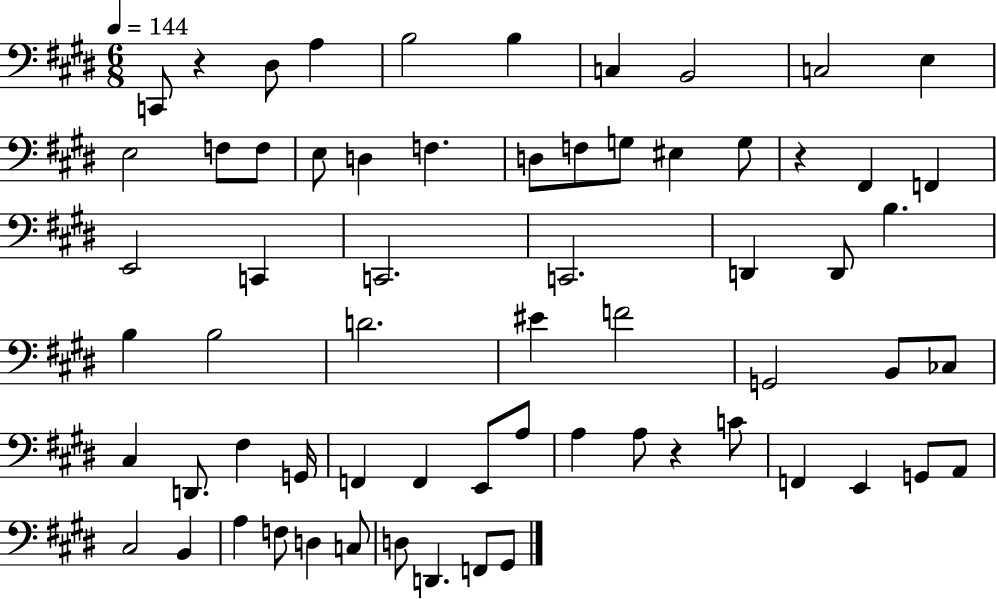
X:1
T:
M:6/8
L:1/8
Q:1/4=144
K:E clef=bass
=C,, z2 D, A,2 | B,4 B,2 | =C,2 B,,4 | =C,4 E,2 |
E,4 =F, =F, | E, =D,2 =F,3 | =D, =F, =G, ^E,2 =G, | z2 F,,2 =F,,2 |
E,,4 =C,,2 | =C,,6 | =C,,6 | =D,,2 =D,, B,3 |
B,2 B,4 | =D6 | ^E2 =F4 | =G,,4 B,, _C, |
C,2 =D,,3/2 F,2 =G,,/2 | =F,,2 =F,,2 E,, A, | A,2 A, z2 =C | =F,,2 E,,2 =G,, A,, |
C,4 B,,2 | A,2 =F, =D,2 =C, | =D, =D,,3 =F,, G,, |]